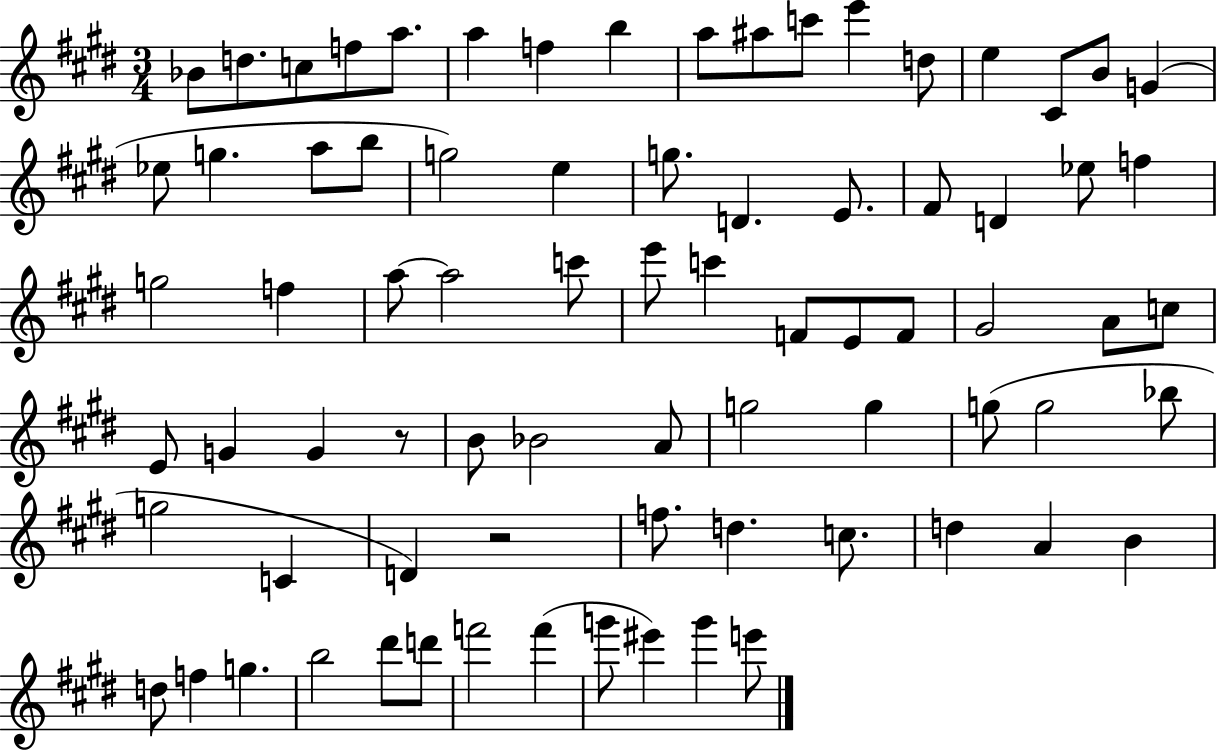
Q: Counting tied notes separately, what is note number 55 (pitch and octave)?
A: G5